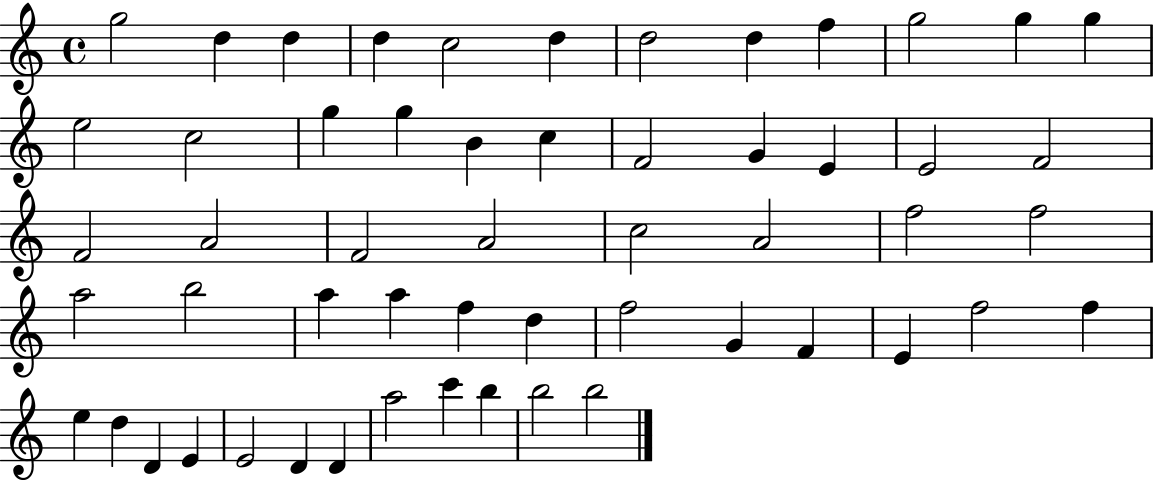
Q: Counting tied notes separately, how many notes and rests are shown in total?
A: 55